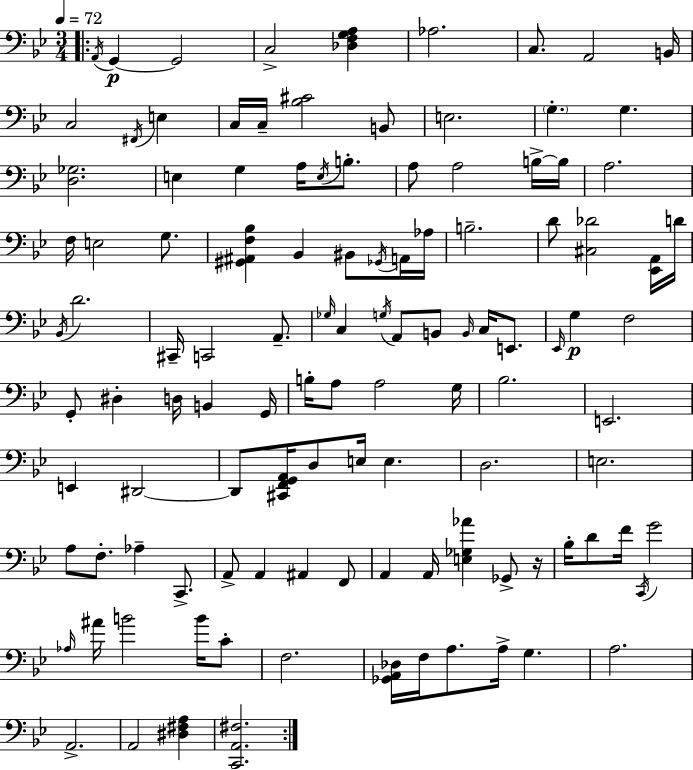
{A2/s} G2/q G2/h C3/h [Db3,F3,G3,A3]/q Ab3/h. C3/e. A2/h B2/s C3/h {F#2/s} E3/q C3/s C3/s [Bb3,C#4]/h B2/e E3/h. G3/q. G3/q. [D3,Gb3]/h. E3/q G3/q A3/s {E3/s} B3/e. A3/e A3/h B3/s B3/s A3/h. F3/s E3/h G3/e. [G#2,A#2,F3,Bb3]/q Bb2/q B#2/e {Gb2/s} A2/s Ab3/s B3/h. D4/e [C#3,Db4]/h [Eb2,A2]/s D4/s {Bb2/s} D4/h. C#2/s C2/h A2/e. {Gb3/s} C3/q {G3/s} A2/e B2/e {B2/s} C3/s E2/e. {Eb2/s} G3/q F3/h G2/e D#3/q D3/s B2/q G2/s B3/s A3/e A3/h G3/s Bb3/h. E2/h. E2/q D#2/h D#2/e [C#2,F2,G2,A2]/s D3/e E3/s E3/q. D3/h. E3/h. A3/e F3/e. Ab3/q C2/e. A2/e A2/q A#2/q F2/e A2/q A2/s [E3,Gb3,Ab4]/q Gb2/e R/s Bb3/s D4/e F4/s {C2/s} G4/h {Ab3/s} A#4/s B4/h B4/s C4/e F3/h. [Gb2,A2,Db3]/s F3/s A3/e. A3/s G3/q. A3/h. A2/h. A2/h [D#3,F#3,A3]/q [C2,A2,F#3]/h.